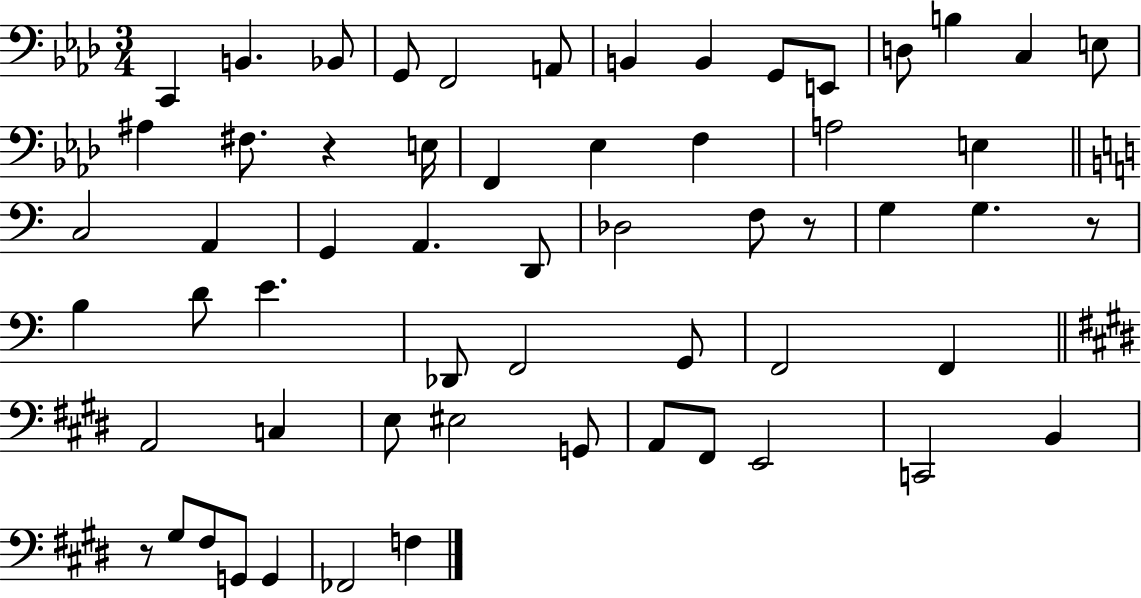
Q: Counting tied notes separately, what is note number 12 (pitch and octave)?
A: B3